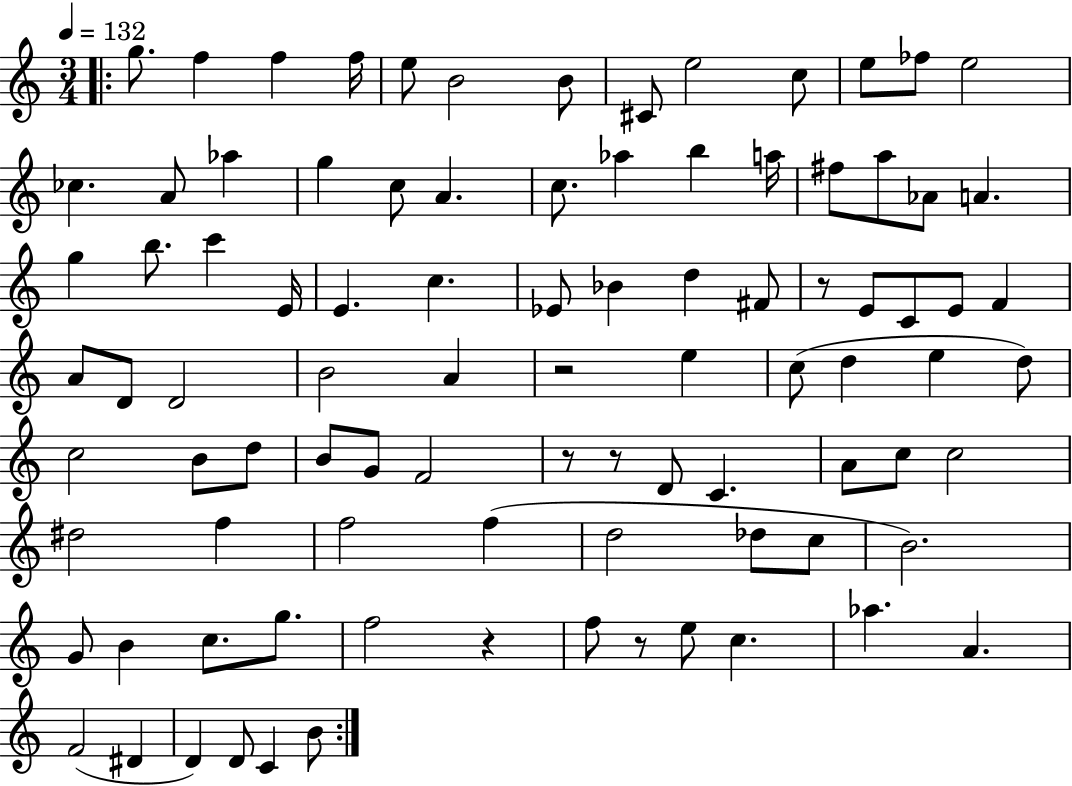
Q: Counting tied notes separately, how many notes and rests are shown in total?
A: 92